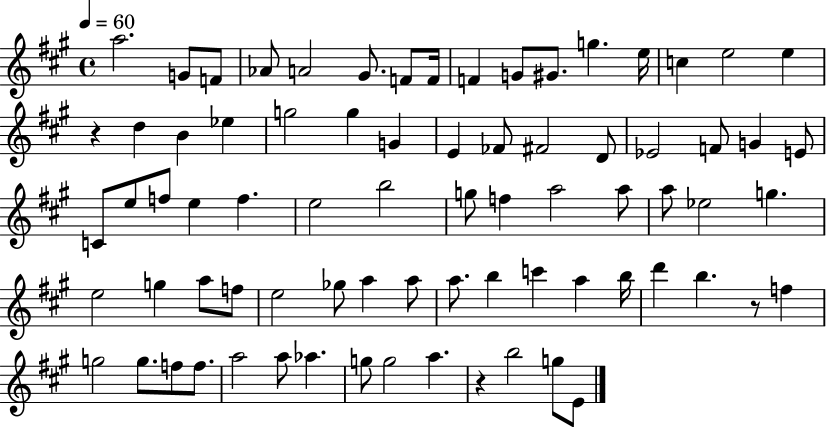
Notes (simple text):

A5/h. G4/e F4/e Ab4/e A4/h G#4/e. F4/e F4/s F4/q G4/e G#4/e. G5/q. E5/s C5/q E5/h E5/q R/q D5/q B4/q Eb5/q G5/h G5/q G4/q E4/q Fb4/e F#4/h D4/e Eb4/h F4/e G4/q E4/e C4/e E5/e F5/e E5/q F5/q. E5/h B5/h G5/e F5/q A5/h A5/e A5/e Eb5/h G5/q. E5/h G5/q A5/e F5/e E5/h Gb5/e A5/q A5/e A5/e. B5/q C6/q A5/q B5/s D6/q B5/q. R/e F5/q G5/h G5/e. F5/e F5/e. A5/h A5/e Ab5/q. G5/e G5/h A5/q. R/q B5/h G5/e E4/e